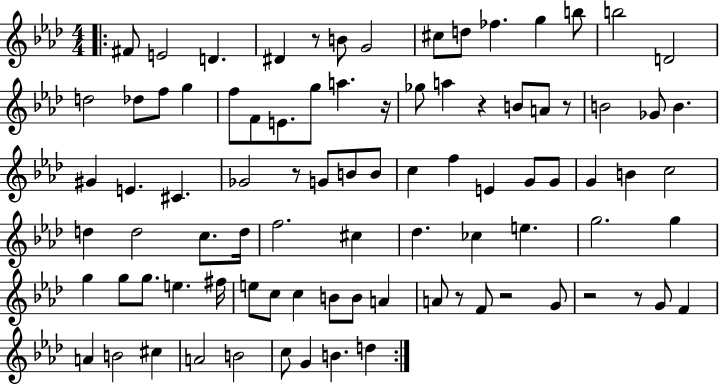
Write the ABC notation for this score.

X:1
T:
M:4/4
L:1/8
K:Ab
|: ^F =E4 =D3 | ^D2 z =B G4 | ^c =d _f3 g2 =b | =b4 =D4 |
=d4 _d f g2 | f F =E3/2 g =a3 z/2 | _g =a2 z2 =B =A z | =B4 _G =B3 |
^G2 =E3 ^C3 | _G4 z =G =B =B | c2 f2 =E2 G G | G2 =B2 c4 |
=d2 =d4 c3/2 =d/2 | f6 ^c2 | d3 _c2 =e3 | g6 g2 |
g2 g g3/2 =e3 ^f/2 | =e c c2 =B =B =A2 | =A z F z4 G | z4 z G F2 |
=A2 =B4 ^c2 | =A4 =B4 | c G2 =B3 =d2 :|